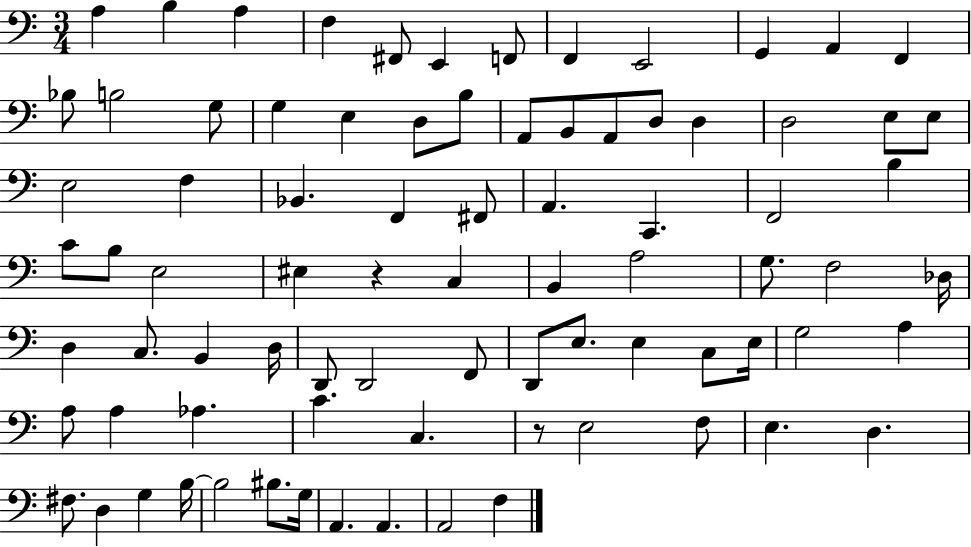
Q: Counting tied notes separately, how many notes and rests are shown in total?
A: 82